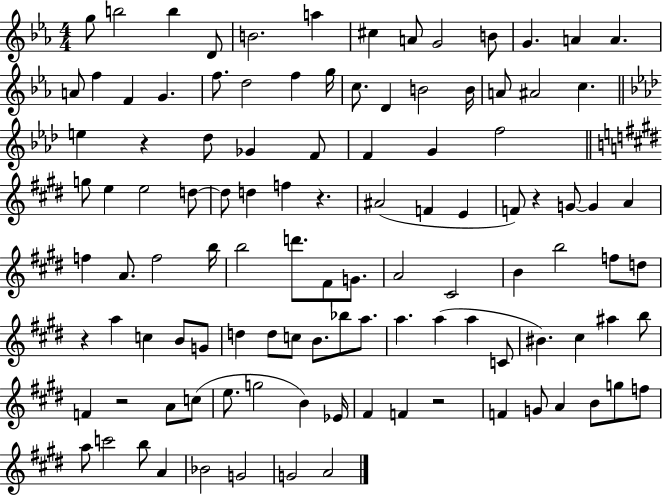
{
  \clef treble
  \numericTimeSignature
  \time 4/4
  \key ees \major
  g''8 b''2 b''4 d'8 | b'2. a''4 | cis''4 a'8 g'2 b'8 | g'4. a'4 a'4. | \break a'8 f''4 f'4 g'4. | f''8. d''2 f''4 g''16 | c''8. d'4 b'2 b'16 | a'8 ais'2 c''4. | \break \bar "||" \break \key aes \major e''4 r4 des''8 ges'4 f'8 | f'4 g'4 f''2 | \bar "||" \break \key e \major g''8 e''4 e''2 d''8~ | d''8 d''4 f''4 r4. | ais'2( f'4 e'4 | f'8) r4 g'8~ g'4 a'4 | \break f''4 a'8. f''2 b''16 | b''2 d'''8. fis'8 g'8. | a'2 cis'2 | b'4 b''2 f''8 d''8 | \break r4 a''4 c''4 b'8 g'8 | d''4 d''8 c''8 b'8. bes''8 a''8. | a''4. a''4( a''4 c'8 | bis'4.) cis''4 ais''4 b''8 | \break f'4 r2 a'8 c''8( | e''8. g''2 b'4) ees'16 | fis'4 f'4 r2 | f'4 g'8 a'4 b'8 g''8 f''8 | \break a''8 c'''2 b''8 a'4 | bes'2 g'2 | g'2 a'2 | \bar "|."
}